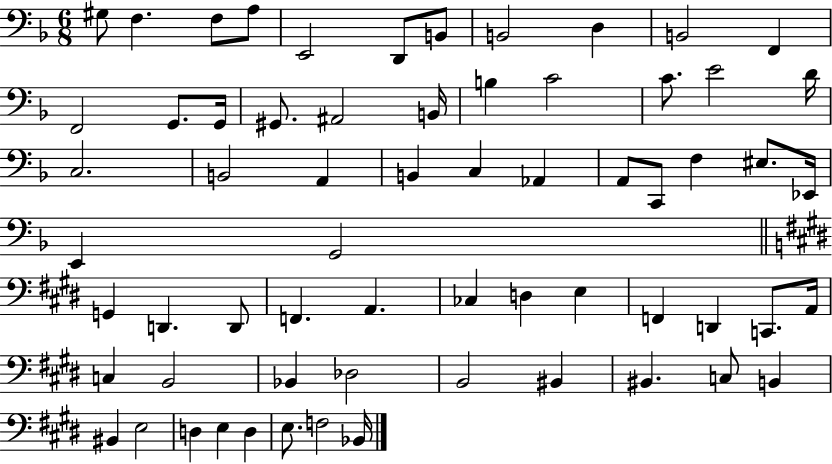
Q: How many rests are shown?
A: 0